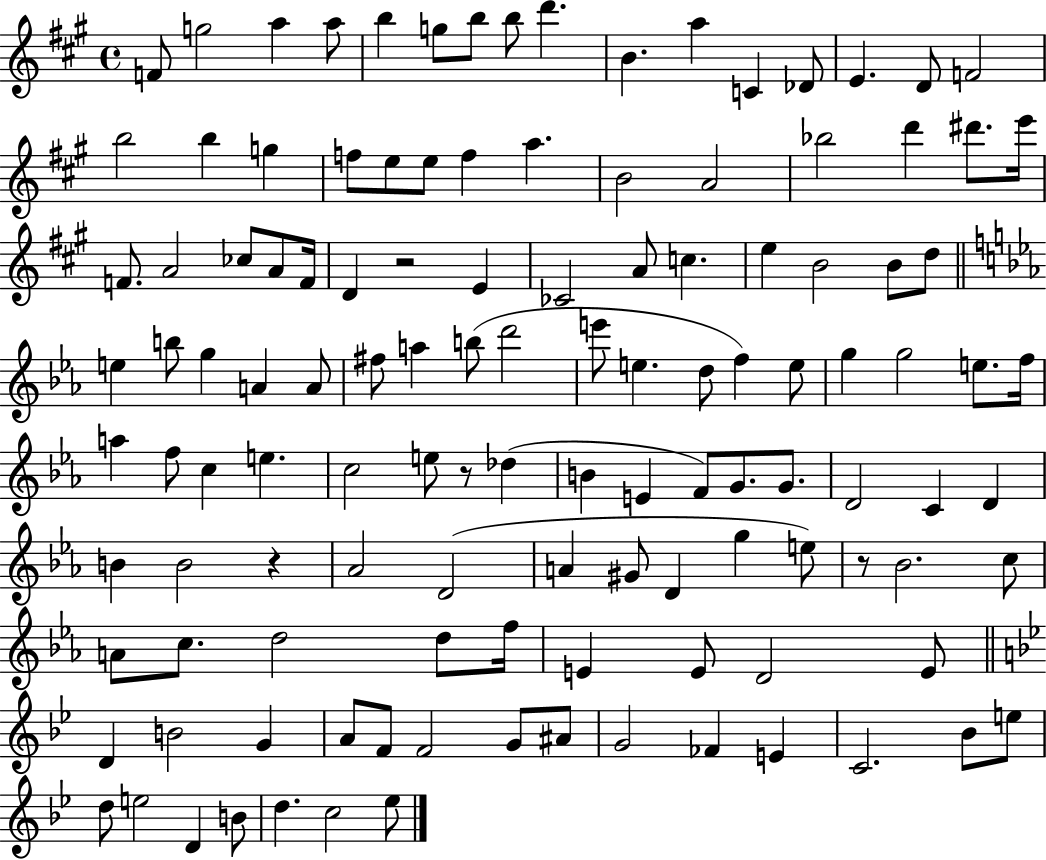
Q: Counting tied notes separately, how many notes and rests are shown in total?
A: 122